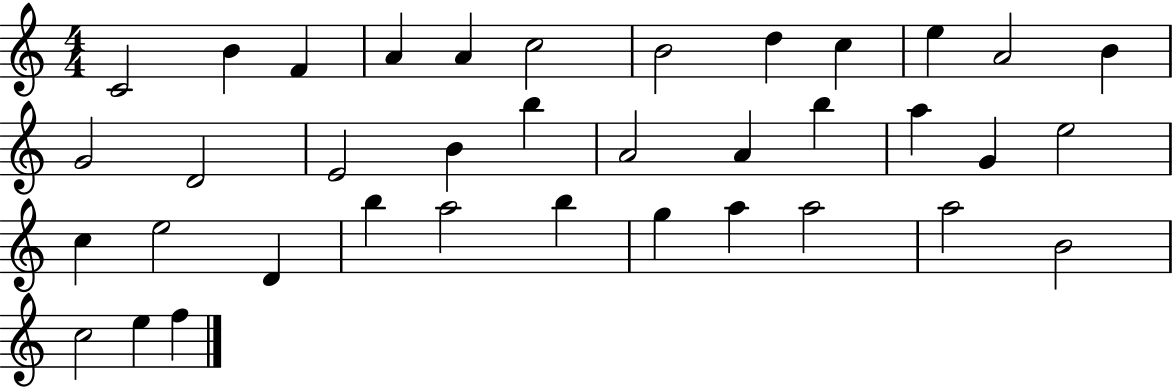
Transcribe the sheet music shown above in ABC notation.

X:1
T:
M:4/4
L:1/8
K:C
C4 B2 F2 | A2 A2 c4 | B4 d2 c2 | e2 A4 B2 |
G4 D4 | E4 B2 b2 | A4 A2 b2 | a2 G2 e4 |
c2 e4 D2 | b2 a4 b2 | g2 a2 a4 | a4 B4 |
c4 e2 f2 |]